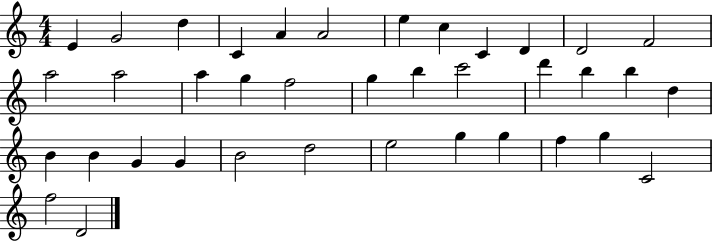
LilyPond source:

{
  \clef treble
  \numericTimeSignature
  \time 4/4
  \key c \major
  e'4 g'2 d''4 | c'4 a'4 a'2 | e''4 c''4 c'4 d'4 | d'2 f'2 | \break a''2 a''2 | a''4 g''4 f''2 | g''4 b''4 c'''2 | d'''4 b''4 b''4 d''4 | \break b'4 b'4 g'4 g'4 | b'2 d''2 | e''2 g''4 g''4 | f''4 g''4 c'2 | \break f''2 d'2 | \bar "|."
}